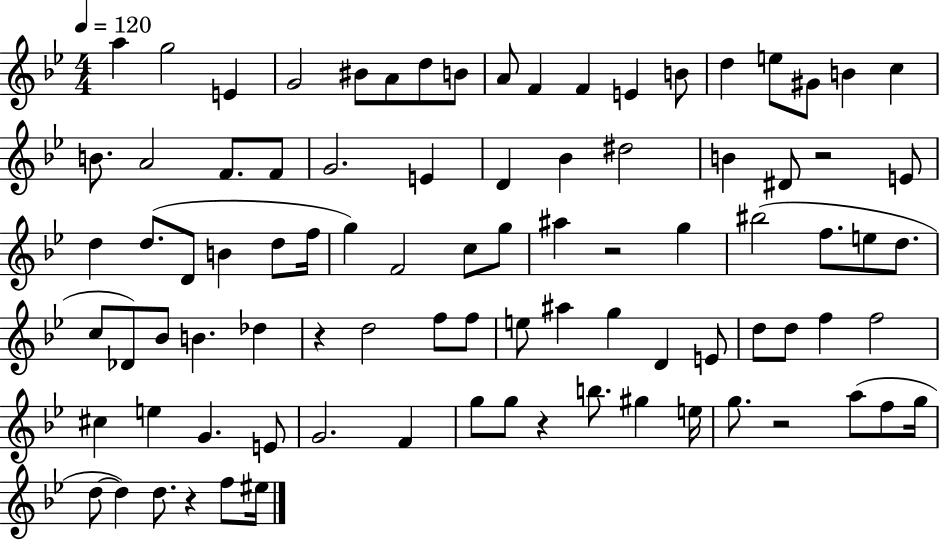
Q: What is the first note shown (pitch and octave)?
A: A5